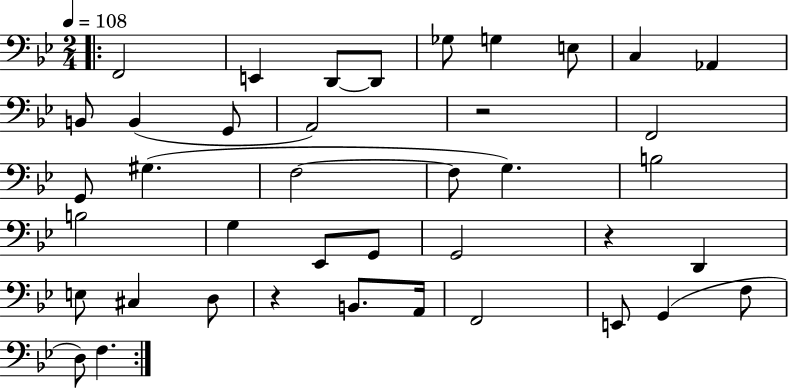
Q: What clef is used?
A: bass